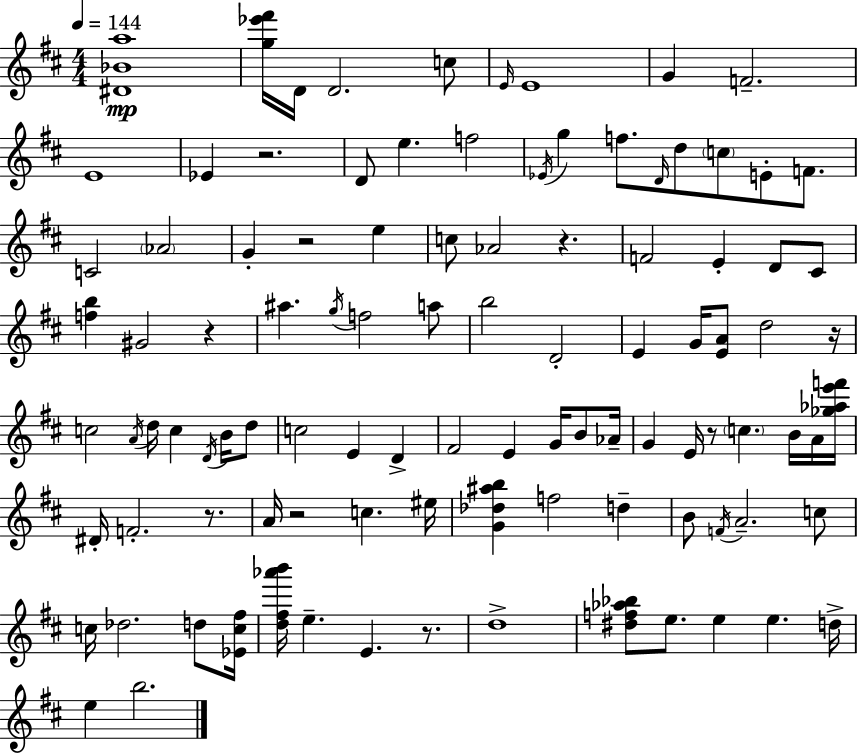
[D#4,Bb4,A5]/w [G5,Eb6,F#6]/s D4/s D4/h. C5/e {E4/s} E4/w G4/q F4/h. E4/w Eb4/q R/h. D4/e E5/q. F5/h {Eb4/s} G5/q F5/e. {D4/s} D5/e C5/e E4/e F4/e. C4/h Ab4/h G4/q R/h E5/q C5/e Ab4/h R/q. F4/h E4/q D4/e C#4/e [F5,B5]/q G#4/h R/q A#5/q. {G5/s} F5/h A5/e B5/h D4/h E4/q G4/s [E4,A4]/e D5/h R/s C5/h {A4/s} D5/s C5/q {D4/s} B4/s D5/e C5/h E4/q D4/q F#4/h E4/q G4/s B4/e Ab4/s G4/q E4/s R/e C5/q. B4/s A4/s [Gb5,Ab5,E6,F6]/s D#4/s F4/h. R/e. A4/s R/h C5/q. E#5/s [G4,Db5,A#5,B5]/q F5/h D5/q B4/e {F4/s} A4/h. C5/e C5/s Db5/h. D5/e [Eb4,C5,F#5]/s [D5,F#5,Ab6,B6]/s E5/q. E4/q. R/e. D5/w [D#5,F5,Ab5,Bb5]/e E5/e. E5/q E5/q. D5/s E5/q B5/h.